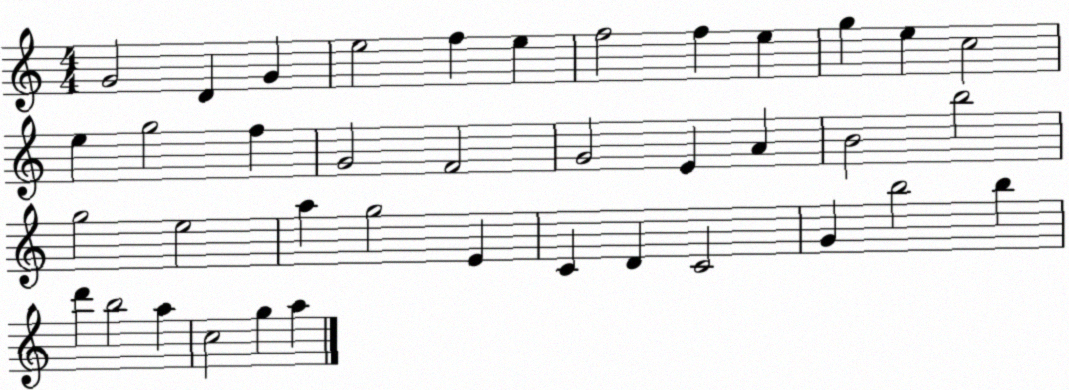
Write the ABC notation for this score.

X:1
T:
M:4/4
L:1/8
K:C
G4 D2 G2 | e4 f2 e2 | f4 f2 e2 | g2 e2 c4 |
e2 g4 f2 | G4 F4 | G4 E2 A2 | B4 b4 |
g4 e4 | a2 g4 E2 | C2 D2 C4 | G2 b4 b2 |
d'2 b4 a2 | c4 g2 a2 |]